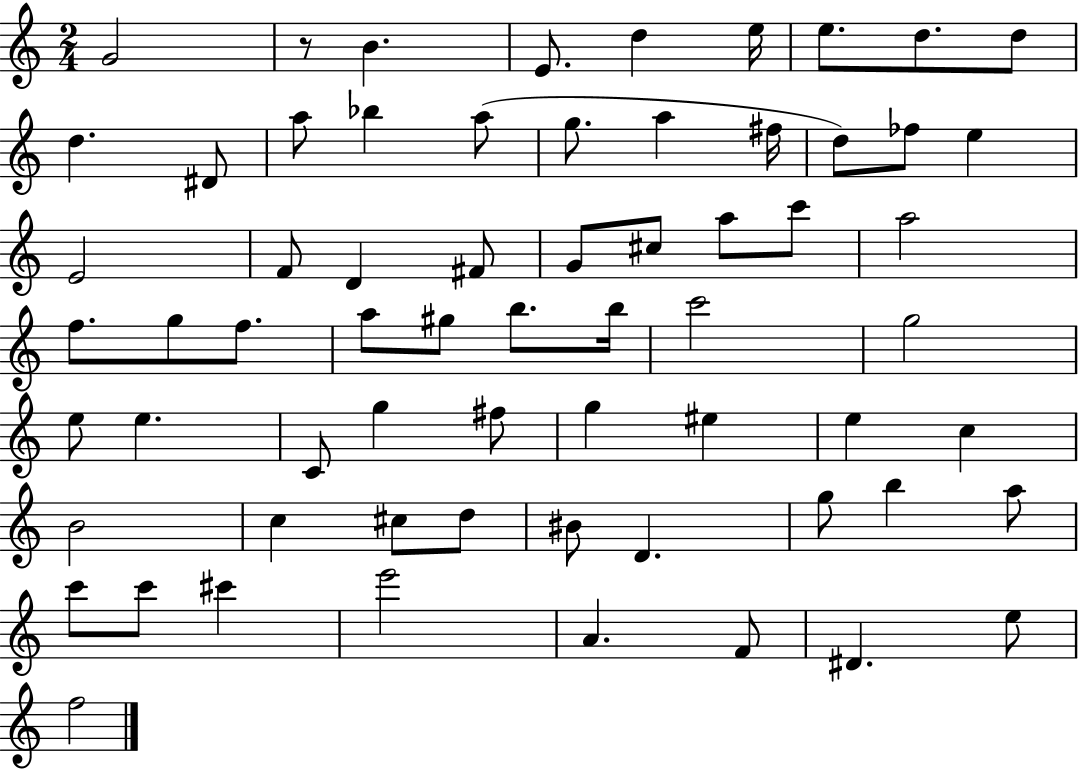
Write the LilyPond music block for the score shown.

{
  \clef treble
  \numericTimeSignature
  \time 2/4
  \key c \major
  g'2 | r8 b'4. | e'8. d''4 e''16 | e''8. d''8. d''8 | \break d''4. dis'8 | a''8 bes''4 a''8( | g''8. a''4 fis''16 | d''8) fes''8 e''4 | \break e'2 | f'8 d'4 fis'8 | g'8 cis''8 a''8 c'''8 | a''2 | \break f''8. g''8 f''8. | a''8 gis''8 b''8. b''16 | c'''2 | g''2 | \break e''8 e''4. | c'8 g''4 fis''8 | g''4 eis''4 | e''4 c''4 | \break b'2 | c''4 cis''8 d''8 | bis'8 d'4. | g''8 b''4 a''8 | \break c'''8 c'''8 cis'''4 | e'''2 | a'4. f'8 | dis'4. e''8 | \break f''2 | \bar "|."
}